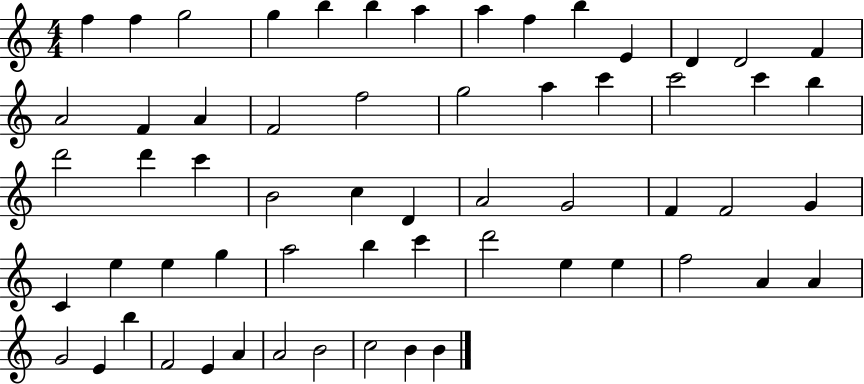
X:1
T:
M:4/4
L:1/8
K:C
f2 f2 g4 | g2 b2 b2 a2 | a2 f2 b2 E2 | D2 D4 F2 |
A4 F2 A2 | F4 f4 | g4 a2 c'2 | c'4 c'2 b2 |
d'4 d'2 c'2 | B4 c2 D2 | A4 G4 | F2 F4 G2 |
C2 e2 e2 g2 | a4 b2 c'2 | d'4 e2 e2 | f4 A2 A2 |
G4 E2 b2 | F4 E2 A2 | A4 B4 | c4 B2 B2 |]